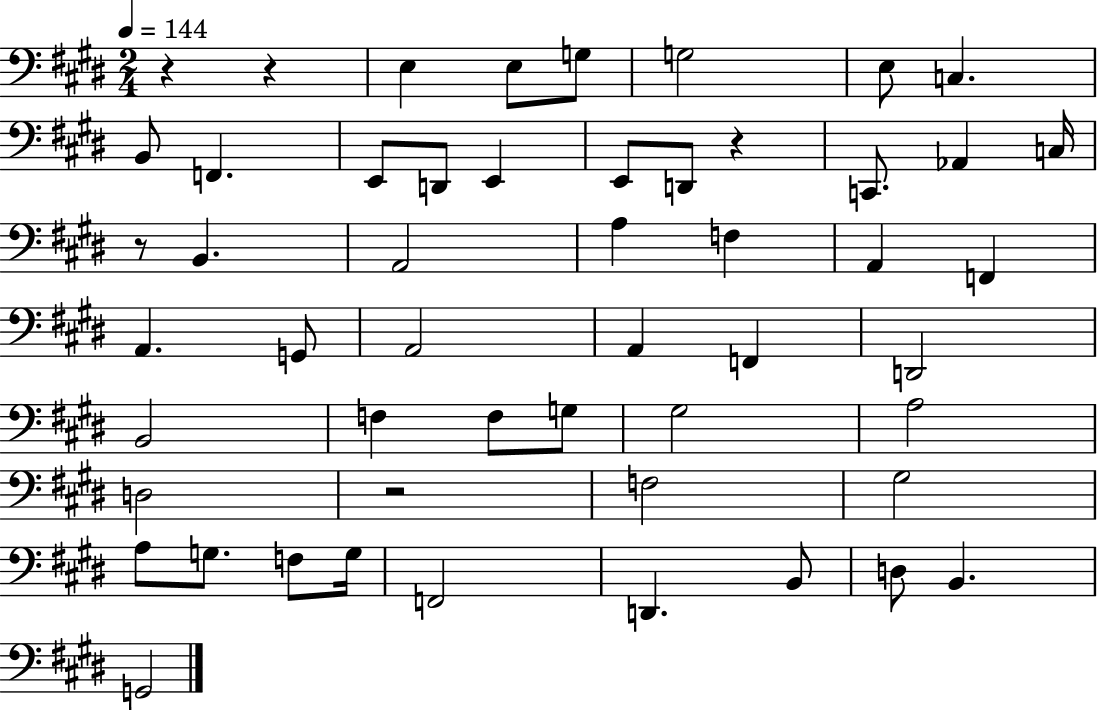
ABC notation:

X:1
T:
M:2/4
L:1/8
Q:1/4=144
K:E clef=bass
z2 z2 | E,2 E, =G, | =G,4 | E, =C,3 |
B,, =F,,3 | E,, =D,, E,,2 | E,, =D,, z2 | =C,,3/2 _A,,2 =C,/2 |
z B,,3 | A,,4 | A,2 =F,2 | A,,2 =F,,2 |
A,,3 =G,, | A,,4 | A,,2 =F,,2 | =D,,4 |
B,,4 | =F,2 =F, =G, | G,4 | A,4 |
=D,4 | z4 | =F,4 | G,4 |
A, =G,3/2 =F, =G,/2 | =F,,4 | =D,,3 B,, | =D, B,,3 |
=G,,4 |]